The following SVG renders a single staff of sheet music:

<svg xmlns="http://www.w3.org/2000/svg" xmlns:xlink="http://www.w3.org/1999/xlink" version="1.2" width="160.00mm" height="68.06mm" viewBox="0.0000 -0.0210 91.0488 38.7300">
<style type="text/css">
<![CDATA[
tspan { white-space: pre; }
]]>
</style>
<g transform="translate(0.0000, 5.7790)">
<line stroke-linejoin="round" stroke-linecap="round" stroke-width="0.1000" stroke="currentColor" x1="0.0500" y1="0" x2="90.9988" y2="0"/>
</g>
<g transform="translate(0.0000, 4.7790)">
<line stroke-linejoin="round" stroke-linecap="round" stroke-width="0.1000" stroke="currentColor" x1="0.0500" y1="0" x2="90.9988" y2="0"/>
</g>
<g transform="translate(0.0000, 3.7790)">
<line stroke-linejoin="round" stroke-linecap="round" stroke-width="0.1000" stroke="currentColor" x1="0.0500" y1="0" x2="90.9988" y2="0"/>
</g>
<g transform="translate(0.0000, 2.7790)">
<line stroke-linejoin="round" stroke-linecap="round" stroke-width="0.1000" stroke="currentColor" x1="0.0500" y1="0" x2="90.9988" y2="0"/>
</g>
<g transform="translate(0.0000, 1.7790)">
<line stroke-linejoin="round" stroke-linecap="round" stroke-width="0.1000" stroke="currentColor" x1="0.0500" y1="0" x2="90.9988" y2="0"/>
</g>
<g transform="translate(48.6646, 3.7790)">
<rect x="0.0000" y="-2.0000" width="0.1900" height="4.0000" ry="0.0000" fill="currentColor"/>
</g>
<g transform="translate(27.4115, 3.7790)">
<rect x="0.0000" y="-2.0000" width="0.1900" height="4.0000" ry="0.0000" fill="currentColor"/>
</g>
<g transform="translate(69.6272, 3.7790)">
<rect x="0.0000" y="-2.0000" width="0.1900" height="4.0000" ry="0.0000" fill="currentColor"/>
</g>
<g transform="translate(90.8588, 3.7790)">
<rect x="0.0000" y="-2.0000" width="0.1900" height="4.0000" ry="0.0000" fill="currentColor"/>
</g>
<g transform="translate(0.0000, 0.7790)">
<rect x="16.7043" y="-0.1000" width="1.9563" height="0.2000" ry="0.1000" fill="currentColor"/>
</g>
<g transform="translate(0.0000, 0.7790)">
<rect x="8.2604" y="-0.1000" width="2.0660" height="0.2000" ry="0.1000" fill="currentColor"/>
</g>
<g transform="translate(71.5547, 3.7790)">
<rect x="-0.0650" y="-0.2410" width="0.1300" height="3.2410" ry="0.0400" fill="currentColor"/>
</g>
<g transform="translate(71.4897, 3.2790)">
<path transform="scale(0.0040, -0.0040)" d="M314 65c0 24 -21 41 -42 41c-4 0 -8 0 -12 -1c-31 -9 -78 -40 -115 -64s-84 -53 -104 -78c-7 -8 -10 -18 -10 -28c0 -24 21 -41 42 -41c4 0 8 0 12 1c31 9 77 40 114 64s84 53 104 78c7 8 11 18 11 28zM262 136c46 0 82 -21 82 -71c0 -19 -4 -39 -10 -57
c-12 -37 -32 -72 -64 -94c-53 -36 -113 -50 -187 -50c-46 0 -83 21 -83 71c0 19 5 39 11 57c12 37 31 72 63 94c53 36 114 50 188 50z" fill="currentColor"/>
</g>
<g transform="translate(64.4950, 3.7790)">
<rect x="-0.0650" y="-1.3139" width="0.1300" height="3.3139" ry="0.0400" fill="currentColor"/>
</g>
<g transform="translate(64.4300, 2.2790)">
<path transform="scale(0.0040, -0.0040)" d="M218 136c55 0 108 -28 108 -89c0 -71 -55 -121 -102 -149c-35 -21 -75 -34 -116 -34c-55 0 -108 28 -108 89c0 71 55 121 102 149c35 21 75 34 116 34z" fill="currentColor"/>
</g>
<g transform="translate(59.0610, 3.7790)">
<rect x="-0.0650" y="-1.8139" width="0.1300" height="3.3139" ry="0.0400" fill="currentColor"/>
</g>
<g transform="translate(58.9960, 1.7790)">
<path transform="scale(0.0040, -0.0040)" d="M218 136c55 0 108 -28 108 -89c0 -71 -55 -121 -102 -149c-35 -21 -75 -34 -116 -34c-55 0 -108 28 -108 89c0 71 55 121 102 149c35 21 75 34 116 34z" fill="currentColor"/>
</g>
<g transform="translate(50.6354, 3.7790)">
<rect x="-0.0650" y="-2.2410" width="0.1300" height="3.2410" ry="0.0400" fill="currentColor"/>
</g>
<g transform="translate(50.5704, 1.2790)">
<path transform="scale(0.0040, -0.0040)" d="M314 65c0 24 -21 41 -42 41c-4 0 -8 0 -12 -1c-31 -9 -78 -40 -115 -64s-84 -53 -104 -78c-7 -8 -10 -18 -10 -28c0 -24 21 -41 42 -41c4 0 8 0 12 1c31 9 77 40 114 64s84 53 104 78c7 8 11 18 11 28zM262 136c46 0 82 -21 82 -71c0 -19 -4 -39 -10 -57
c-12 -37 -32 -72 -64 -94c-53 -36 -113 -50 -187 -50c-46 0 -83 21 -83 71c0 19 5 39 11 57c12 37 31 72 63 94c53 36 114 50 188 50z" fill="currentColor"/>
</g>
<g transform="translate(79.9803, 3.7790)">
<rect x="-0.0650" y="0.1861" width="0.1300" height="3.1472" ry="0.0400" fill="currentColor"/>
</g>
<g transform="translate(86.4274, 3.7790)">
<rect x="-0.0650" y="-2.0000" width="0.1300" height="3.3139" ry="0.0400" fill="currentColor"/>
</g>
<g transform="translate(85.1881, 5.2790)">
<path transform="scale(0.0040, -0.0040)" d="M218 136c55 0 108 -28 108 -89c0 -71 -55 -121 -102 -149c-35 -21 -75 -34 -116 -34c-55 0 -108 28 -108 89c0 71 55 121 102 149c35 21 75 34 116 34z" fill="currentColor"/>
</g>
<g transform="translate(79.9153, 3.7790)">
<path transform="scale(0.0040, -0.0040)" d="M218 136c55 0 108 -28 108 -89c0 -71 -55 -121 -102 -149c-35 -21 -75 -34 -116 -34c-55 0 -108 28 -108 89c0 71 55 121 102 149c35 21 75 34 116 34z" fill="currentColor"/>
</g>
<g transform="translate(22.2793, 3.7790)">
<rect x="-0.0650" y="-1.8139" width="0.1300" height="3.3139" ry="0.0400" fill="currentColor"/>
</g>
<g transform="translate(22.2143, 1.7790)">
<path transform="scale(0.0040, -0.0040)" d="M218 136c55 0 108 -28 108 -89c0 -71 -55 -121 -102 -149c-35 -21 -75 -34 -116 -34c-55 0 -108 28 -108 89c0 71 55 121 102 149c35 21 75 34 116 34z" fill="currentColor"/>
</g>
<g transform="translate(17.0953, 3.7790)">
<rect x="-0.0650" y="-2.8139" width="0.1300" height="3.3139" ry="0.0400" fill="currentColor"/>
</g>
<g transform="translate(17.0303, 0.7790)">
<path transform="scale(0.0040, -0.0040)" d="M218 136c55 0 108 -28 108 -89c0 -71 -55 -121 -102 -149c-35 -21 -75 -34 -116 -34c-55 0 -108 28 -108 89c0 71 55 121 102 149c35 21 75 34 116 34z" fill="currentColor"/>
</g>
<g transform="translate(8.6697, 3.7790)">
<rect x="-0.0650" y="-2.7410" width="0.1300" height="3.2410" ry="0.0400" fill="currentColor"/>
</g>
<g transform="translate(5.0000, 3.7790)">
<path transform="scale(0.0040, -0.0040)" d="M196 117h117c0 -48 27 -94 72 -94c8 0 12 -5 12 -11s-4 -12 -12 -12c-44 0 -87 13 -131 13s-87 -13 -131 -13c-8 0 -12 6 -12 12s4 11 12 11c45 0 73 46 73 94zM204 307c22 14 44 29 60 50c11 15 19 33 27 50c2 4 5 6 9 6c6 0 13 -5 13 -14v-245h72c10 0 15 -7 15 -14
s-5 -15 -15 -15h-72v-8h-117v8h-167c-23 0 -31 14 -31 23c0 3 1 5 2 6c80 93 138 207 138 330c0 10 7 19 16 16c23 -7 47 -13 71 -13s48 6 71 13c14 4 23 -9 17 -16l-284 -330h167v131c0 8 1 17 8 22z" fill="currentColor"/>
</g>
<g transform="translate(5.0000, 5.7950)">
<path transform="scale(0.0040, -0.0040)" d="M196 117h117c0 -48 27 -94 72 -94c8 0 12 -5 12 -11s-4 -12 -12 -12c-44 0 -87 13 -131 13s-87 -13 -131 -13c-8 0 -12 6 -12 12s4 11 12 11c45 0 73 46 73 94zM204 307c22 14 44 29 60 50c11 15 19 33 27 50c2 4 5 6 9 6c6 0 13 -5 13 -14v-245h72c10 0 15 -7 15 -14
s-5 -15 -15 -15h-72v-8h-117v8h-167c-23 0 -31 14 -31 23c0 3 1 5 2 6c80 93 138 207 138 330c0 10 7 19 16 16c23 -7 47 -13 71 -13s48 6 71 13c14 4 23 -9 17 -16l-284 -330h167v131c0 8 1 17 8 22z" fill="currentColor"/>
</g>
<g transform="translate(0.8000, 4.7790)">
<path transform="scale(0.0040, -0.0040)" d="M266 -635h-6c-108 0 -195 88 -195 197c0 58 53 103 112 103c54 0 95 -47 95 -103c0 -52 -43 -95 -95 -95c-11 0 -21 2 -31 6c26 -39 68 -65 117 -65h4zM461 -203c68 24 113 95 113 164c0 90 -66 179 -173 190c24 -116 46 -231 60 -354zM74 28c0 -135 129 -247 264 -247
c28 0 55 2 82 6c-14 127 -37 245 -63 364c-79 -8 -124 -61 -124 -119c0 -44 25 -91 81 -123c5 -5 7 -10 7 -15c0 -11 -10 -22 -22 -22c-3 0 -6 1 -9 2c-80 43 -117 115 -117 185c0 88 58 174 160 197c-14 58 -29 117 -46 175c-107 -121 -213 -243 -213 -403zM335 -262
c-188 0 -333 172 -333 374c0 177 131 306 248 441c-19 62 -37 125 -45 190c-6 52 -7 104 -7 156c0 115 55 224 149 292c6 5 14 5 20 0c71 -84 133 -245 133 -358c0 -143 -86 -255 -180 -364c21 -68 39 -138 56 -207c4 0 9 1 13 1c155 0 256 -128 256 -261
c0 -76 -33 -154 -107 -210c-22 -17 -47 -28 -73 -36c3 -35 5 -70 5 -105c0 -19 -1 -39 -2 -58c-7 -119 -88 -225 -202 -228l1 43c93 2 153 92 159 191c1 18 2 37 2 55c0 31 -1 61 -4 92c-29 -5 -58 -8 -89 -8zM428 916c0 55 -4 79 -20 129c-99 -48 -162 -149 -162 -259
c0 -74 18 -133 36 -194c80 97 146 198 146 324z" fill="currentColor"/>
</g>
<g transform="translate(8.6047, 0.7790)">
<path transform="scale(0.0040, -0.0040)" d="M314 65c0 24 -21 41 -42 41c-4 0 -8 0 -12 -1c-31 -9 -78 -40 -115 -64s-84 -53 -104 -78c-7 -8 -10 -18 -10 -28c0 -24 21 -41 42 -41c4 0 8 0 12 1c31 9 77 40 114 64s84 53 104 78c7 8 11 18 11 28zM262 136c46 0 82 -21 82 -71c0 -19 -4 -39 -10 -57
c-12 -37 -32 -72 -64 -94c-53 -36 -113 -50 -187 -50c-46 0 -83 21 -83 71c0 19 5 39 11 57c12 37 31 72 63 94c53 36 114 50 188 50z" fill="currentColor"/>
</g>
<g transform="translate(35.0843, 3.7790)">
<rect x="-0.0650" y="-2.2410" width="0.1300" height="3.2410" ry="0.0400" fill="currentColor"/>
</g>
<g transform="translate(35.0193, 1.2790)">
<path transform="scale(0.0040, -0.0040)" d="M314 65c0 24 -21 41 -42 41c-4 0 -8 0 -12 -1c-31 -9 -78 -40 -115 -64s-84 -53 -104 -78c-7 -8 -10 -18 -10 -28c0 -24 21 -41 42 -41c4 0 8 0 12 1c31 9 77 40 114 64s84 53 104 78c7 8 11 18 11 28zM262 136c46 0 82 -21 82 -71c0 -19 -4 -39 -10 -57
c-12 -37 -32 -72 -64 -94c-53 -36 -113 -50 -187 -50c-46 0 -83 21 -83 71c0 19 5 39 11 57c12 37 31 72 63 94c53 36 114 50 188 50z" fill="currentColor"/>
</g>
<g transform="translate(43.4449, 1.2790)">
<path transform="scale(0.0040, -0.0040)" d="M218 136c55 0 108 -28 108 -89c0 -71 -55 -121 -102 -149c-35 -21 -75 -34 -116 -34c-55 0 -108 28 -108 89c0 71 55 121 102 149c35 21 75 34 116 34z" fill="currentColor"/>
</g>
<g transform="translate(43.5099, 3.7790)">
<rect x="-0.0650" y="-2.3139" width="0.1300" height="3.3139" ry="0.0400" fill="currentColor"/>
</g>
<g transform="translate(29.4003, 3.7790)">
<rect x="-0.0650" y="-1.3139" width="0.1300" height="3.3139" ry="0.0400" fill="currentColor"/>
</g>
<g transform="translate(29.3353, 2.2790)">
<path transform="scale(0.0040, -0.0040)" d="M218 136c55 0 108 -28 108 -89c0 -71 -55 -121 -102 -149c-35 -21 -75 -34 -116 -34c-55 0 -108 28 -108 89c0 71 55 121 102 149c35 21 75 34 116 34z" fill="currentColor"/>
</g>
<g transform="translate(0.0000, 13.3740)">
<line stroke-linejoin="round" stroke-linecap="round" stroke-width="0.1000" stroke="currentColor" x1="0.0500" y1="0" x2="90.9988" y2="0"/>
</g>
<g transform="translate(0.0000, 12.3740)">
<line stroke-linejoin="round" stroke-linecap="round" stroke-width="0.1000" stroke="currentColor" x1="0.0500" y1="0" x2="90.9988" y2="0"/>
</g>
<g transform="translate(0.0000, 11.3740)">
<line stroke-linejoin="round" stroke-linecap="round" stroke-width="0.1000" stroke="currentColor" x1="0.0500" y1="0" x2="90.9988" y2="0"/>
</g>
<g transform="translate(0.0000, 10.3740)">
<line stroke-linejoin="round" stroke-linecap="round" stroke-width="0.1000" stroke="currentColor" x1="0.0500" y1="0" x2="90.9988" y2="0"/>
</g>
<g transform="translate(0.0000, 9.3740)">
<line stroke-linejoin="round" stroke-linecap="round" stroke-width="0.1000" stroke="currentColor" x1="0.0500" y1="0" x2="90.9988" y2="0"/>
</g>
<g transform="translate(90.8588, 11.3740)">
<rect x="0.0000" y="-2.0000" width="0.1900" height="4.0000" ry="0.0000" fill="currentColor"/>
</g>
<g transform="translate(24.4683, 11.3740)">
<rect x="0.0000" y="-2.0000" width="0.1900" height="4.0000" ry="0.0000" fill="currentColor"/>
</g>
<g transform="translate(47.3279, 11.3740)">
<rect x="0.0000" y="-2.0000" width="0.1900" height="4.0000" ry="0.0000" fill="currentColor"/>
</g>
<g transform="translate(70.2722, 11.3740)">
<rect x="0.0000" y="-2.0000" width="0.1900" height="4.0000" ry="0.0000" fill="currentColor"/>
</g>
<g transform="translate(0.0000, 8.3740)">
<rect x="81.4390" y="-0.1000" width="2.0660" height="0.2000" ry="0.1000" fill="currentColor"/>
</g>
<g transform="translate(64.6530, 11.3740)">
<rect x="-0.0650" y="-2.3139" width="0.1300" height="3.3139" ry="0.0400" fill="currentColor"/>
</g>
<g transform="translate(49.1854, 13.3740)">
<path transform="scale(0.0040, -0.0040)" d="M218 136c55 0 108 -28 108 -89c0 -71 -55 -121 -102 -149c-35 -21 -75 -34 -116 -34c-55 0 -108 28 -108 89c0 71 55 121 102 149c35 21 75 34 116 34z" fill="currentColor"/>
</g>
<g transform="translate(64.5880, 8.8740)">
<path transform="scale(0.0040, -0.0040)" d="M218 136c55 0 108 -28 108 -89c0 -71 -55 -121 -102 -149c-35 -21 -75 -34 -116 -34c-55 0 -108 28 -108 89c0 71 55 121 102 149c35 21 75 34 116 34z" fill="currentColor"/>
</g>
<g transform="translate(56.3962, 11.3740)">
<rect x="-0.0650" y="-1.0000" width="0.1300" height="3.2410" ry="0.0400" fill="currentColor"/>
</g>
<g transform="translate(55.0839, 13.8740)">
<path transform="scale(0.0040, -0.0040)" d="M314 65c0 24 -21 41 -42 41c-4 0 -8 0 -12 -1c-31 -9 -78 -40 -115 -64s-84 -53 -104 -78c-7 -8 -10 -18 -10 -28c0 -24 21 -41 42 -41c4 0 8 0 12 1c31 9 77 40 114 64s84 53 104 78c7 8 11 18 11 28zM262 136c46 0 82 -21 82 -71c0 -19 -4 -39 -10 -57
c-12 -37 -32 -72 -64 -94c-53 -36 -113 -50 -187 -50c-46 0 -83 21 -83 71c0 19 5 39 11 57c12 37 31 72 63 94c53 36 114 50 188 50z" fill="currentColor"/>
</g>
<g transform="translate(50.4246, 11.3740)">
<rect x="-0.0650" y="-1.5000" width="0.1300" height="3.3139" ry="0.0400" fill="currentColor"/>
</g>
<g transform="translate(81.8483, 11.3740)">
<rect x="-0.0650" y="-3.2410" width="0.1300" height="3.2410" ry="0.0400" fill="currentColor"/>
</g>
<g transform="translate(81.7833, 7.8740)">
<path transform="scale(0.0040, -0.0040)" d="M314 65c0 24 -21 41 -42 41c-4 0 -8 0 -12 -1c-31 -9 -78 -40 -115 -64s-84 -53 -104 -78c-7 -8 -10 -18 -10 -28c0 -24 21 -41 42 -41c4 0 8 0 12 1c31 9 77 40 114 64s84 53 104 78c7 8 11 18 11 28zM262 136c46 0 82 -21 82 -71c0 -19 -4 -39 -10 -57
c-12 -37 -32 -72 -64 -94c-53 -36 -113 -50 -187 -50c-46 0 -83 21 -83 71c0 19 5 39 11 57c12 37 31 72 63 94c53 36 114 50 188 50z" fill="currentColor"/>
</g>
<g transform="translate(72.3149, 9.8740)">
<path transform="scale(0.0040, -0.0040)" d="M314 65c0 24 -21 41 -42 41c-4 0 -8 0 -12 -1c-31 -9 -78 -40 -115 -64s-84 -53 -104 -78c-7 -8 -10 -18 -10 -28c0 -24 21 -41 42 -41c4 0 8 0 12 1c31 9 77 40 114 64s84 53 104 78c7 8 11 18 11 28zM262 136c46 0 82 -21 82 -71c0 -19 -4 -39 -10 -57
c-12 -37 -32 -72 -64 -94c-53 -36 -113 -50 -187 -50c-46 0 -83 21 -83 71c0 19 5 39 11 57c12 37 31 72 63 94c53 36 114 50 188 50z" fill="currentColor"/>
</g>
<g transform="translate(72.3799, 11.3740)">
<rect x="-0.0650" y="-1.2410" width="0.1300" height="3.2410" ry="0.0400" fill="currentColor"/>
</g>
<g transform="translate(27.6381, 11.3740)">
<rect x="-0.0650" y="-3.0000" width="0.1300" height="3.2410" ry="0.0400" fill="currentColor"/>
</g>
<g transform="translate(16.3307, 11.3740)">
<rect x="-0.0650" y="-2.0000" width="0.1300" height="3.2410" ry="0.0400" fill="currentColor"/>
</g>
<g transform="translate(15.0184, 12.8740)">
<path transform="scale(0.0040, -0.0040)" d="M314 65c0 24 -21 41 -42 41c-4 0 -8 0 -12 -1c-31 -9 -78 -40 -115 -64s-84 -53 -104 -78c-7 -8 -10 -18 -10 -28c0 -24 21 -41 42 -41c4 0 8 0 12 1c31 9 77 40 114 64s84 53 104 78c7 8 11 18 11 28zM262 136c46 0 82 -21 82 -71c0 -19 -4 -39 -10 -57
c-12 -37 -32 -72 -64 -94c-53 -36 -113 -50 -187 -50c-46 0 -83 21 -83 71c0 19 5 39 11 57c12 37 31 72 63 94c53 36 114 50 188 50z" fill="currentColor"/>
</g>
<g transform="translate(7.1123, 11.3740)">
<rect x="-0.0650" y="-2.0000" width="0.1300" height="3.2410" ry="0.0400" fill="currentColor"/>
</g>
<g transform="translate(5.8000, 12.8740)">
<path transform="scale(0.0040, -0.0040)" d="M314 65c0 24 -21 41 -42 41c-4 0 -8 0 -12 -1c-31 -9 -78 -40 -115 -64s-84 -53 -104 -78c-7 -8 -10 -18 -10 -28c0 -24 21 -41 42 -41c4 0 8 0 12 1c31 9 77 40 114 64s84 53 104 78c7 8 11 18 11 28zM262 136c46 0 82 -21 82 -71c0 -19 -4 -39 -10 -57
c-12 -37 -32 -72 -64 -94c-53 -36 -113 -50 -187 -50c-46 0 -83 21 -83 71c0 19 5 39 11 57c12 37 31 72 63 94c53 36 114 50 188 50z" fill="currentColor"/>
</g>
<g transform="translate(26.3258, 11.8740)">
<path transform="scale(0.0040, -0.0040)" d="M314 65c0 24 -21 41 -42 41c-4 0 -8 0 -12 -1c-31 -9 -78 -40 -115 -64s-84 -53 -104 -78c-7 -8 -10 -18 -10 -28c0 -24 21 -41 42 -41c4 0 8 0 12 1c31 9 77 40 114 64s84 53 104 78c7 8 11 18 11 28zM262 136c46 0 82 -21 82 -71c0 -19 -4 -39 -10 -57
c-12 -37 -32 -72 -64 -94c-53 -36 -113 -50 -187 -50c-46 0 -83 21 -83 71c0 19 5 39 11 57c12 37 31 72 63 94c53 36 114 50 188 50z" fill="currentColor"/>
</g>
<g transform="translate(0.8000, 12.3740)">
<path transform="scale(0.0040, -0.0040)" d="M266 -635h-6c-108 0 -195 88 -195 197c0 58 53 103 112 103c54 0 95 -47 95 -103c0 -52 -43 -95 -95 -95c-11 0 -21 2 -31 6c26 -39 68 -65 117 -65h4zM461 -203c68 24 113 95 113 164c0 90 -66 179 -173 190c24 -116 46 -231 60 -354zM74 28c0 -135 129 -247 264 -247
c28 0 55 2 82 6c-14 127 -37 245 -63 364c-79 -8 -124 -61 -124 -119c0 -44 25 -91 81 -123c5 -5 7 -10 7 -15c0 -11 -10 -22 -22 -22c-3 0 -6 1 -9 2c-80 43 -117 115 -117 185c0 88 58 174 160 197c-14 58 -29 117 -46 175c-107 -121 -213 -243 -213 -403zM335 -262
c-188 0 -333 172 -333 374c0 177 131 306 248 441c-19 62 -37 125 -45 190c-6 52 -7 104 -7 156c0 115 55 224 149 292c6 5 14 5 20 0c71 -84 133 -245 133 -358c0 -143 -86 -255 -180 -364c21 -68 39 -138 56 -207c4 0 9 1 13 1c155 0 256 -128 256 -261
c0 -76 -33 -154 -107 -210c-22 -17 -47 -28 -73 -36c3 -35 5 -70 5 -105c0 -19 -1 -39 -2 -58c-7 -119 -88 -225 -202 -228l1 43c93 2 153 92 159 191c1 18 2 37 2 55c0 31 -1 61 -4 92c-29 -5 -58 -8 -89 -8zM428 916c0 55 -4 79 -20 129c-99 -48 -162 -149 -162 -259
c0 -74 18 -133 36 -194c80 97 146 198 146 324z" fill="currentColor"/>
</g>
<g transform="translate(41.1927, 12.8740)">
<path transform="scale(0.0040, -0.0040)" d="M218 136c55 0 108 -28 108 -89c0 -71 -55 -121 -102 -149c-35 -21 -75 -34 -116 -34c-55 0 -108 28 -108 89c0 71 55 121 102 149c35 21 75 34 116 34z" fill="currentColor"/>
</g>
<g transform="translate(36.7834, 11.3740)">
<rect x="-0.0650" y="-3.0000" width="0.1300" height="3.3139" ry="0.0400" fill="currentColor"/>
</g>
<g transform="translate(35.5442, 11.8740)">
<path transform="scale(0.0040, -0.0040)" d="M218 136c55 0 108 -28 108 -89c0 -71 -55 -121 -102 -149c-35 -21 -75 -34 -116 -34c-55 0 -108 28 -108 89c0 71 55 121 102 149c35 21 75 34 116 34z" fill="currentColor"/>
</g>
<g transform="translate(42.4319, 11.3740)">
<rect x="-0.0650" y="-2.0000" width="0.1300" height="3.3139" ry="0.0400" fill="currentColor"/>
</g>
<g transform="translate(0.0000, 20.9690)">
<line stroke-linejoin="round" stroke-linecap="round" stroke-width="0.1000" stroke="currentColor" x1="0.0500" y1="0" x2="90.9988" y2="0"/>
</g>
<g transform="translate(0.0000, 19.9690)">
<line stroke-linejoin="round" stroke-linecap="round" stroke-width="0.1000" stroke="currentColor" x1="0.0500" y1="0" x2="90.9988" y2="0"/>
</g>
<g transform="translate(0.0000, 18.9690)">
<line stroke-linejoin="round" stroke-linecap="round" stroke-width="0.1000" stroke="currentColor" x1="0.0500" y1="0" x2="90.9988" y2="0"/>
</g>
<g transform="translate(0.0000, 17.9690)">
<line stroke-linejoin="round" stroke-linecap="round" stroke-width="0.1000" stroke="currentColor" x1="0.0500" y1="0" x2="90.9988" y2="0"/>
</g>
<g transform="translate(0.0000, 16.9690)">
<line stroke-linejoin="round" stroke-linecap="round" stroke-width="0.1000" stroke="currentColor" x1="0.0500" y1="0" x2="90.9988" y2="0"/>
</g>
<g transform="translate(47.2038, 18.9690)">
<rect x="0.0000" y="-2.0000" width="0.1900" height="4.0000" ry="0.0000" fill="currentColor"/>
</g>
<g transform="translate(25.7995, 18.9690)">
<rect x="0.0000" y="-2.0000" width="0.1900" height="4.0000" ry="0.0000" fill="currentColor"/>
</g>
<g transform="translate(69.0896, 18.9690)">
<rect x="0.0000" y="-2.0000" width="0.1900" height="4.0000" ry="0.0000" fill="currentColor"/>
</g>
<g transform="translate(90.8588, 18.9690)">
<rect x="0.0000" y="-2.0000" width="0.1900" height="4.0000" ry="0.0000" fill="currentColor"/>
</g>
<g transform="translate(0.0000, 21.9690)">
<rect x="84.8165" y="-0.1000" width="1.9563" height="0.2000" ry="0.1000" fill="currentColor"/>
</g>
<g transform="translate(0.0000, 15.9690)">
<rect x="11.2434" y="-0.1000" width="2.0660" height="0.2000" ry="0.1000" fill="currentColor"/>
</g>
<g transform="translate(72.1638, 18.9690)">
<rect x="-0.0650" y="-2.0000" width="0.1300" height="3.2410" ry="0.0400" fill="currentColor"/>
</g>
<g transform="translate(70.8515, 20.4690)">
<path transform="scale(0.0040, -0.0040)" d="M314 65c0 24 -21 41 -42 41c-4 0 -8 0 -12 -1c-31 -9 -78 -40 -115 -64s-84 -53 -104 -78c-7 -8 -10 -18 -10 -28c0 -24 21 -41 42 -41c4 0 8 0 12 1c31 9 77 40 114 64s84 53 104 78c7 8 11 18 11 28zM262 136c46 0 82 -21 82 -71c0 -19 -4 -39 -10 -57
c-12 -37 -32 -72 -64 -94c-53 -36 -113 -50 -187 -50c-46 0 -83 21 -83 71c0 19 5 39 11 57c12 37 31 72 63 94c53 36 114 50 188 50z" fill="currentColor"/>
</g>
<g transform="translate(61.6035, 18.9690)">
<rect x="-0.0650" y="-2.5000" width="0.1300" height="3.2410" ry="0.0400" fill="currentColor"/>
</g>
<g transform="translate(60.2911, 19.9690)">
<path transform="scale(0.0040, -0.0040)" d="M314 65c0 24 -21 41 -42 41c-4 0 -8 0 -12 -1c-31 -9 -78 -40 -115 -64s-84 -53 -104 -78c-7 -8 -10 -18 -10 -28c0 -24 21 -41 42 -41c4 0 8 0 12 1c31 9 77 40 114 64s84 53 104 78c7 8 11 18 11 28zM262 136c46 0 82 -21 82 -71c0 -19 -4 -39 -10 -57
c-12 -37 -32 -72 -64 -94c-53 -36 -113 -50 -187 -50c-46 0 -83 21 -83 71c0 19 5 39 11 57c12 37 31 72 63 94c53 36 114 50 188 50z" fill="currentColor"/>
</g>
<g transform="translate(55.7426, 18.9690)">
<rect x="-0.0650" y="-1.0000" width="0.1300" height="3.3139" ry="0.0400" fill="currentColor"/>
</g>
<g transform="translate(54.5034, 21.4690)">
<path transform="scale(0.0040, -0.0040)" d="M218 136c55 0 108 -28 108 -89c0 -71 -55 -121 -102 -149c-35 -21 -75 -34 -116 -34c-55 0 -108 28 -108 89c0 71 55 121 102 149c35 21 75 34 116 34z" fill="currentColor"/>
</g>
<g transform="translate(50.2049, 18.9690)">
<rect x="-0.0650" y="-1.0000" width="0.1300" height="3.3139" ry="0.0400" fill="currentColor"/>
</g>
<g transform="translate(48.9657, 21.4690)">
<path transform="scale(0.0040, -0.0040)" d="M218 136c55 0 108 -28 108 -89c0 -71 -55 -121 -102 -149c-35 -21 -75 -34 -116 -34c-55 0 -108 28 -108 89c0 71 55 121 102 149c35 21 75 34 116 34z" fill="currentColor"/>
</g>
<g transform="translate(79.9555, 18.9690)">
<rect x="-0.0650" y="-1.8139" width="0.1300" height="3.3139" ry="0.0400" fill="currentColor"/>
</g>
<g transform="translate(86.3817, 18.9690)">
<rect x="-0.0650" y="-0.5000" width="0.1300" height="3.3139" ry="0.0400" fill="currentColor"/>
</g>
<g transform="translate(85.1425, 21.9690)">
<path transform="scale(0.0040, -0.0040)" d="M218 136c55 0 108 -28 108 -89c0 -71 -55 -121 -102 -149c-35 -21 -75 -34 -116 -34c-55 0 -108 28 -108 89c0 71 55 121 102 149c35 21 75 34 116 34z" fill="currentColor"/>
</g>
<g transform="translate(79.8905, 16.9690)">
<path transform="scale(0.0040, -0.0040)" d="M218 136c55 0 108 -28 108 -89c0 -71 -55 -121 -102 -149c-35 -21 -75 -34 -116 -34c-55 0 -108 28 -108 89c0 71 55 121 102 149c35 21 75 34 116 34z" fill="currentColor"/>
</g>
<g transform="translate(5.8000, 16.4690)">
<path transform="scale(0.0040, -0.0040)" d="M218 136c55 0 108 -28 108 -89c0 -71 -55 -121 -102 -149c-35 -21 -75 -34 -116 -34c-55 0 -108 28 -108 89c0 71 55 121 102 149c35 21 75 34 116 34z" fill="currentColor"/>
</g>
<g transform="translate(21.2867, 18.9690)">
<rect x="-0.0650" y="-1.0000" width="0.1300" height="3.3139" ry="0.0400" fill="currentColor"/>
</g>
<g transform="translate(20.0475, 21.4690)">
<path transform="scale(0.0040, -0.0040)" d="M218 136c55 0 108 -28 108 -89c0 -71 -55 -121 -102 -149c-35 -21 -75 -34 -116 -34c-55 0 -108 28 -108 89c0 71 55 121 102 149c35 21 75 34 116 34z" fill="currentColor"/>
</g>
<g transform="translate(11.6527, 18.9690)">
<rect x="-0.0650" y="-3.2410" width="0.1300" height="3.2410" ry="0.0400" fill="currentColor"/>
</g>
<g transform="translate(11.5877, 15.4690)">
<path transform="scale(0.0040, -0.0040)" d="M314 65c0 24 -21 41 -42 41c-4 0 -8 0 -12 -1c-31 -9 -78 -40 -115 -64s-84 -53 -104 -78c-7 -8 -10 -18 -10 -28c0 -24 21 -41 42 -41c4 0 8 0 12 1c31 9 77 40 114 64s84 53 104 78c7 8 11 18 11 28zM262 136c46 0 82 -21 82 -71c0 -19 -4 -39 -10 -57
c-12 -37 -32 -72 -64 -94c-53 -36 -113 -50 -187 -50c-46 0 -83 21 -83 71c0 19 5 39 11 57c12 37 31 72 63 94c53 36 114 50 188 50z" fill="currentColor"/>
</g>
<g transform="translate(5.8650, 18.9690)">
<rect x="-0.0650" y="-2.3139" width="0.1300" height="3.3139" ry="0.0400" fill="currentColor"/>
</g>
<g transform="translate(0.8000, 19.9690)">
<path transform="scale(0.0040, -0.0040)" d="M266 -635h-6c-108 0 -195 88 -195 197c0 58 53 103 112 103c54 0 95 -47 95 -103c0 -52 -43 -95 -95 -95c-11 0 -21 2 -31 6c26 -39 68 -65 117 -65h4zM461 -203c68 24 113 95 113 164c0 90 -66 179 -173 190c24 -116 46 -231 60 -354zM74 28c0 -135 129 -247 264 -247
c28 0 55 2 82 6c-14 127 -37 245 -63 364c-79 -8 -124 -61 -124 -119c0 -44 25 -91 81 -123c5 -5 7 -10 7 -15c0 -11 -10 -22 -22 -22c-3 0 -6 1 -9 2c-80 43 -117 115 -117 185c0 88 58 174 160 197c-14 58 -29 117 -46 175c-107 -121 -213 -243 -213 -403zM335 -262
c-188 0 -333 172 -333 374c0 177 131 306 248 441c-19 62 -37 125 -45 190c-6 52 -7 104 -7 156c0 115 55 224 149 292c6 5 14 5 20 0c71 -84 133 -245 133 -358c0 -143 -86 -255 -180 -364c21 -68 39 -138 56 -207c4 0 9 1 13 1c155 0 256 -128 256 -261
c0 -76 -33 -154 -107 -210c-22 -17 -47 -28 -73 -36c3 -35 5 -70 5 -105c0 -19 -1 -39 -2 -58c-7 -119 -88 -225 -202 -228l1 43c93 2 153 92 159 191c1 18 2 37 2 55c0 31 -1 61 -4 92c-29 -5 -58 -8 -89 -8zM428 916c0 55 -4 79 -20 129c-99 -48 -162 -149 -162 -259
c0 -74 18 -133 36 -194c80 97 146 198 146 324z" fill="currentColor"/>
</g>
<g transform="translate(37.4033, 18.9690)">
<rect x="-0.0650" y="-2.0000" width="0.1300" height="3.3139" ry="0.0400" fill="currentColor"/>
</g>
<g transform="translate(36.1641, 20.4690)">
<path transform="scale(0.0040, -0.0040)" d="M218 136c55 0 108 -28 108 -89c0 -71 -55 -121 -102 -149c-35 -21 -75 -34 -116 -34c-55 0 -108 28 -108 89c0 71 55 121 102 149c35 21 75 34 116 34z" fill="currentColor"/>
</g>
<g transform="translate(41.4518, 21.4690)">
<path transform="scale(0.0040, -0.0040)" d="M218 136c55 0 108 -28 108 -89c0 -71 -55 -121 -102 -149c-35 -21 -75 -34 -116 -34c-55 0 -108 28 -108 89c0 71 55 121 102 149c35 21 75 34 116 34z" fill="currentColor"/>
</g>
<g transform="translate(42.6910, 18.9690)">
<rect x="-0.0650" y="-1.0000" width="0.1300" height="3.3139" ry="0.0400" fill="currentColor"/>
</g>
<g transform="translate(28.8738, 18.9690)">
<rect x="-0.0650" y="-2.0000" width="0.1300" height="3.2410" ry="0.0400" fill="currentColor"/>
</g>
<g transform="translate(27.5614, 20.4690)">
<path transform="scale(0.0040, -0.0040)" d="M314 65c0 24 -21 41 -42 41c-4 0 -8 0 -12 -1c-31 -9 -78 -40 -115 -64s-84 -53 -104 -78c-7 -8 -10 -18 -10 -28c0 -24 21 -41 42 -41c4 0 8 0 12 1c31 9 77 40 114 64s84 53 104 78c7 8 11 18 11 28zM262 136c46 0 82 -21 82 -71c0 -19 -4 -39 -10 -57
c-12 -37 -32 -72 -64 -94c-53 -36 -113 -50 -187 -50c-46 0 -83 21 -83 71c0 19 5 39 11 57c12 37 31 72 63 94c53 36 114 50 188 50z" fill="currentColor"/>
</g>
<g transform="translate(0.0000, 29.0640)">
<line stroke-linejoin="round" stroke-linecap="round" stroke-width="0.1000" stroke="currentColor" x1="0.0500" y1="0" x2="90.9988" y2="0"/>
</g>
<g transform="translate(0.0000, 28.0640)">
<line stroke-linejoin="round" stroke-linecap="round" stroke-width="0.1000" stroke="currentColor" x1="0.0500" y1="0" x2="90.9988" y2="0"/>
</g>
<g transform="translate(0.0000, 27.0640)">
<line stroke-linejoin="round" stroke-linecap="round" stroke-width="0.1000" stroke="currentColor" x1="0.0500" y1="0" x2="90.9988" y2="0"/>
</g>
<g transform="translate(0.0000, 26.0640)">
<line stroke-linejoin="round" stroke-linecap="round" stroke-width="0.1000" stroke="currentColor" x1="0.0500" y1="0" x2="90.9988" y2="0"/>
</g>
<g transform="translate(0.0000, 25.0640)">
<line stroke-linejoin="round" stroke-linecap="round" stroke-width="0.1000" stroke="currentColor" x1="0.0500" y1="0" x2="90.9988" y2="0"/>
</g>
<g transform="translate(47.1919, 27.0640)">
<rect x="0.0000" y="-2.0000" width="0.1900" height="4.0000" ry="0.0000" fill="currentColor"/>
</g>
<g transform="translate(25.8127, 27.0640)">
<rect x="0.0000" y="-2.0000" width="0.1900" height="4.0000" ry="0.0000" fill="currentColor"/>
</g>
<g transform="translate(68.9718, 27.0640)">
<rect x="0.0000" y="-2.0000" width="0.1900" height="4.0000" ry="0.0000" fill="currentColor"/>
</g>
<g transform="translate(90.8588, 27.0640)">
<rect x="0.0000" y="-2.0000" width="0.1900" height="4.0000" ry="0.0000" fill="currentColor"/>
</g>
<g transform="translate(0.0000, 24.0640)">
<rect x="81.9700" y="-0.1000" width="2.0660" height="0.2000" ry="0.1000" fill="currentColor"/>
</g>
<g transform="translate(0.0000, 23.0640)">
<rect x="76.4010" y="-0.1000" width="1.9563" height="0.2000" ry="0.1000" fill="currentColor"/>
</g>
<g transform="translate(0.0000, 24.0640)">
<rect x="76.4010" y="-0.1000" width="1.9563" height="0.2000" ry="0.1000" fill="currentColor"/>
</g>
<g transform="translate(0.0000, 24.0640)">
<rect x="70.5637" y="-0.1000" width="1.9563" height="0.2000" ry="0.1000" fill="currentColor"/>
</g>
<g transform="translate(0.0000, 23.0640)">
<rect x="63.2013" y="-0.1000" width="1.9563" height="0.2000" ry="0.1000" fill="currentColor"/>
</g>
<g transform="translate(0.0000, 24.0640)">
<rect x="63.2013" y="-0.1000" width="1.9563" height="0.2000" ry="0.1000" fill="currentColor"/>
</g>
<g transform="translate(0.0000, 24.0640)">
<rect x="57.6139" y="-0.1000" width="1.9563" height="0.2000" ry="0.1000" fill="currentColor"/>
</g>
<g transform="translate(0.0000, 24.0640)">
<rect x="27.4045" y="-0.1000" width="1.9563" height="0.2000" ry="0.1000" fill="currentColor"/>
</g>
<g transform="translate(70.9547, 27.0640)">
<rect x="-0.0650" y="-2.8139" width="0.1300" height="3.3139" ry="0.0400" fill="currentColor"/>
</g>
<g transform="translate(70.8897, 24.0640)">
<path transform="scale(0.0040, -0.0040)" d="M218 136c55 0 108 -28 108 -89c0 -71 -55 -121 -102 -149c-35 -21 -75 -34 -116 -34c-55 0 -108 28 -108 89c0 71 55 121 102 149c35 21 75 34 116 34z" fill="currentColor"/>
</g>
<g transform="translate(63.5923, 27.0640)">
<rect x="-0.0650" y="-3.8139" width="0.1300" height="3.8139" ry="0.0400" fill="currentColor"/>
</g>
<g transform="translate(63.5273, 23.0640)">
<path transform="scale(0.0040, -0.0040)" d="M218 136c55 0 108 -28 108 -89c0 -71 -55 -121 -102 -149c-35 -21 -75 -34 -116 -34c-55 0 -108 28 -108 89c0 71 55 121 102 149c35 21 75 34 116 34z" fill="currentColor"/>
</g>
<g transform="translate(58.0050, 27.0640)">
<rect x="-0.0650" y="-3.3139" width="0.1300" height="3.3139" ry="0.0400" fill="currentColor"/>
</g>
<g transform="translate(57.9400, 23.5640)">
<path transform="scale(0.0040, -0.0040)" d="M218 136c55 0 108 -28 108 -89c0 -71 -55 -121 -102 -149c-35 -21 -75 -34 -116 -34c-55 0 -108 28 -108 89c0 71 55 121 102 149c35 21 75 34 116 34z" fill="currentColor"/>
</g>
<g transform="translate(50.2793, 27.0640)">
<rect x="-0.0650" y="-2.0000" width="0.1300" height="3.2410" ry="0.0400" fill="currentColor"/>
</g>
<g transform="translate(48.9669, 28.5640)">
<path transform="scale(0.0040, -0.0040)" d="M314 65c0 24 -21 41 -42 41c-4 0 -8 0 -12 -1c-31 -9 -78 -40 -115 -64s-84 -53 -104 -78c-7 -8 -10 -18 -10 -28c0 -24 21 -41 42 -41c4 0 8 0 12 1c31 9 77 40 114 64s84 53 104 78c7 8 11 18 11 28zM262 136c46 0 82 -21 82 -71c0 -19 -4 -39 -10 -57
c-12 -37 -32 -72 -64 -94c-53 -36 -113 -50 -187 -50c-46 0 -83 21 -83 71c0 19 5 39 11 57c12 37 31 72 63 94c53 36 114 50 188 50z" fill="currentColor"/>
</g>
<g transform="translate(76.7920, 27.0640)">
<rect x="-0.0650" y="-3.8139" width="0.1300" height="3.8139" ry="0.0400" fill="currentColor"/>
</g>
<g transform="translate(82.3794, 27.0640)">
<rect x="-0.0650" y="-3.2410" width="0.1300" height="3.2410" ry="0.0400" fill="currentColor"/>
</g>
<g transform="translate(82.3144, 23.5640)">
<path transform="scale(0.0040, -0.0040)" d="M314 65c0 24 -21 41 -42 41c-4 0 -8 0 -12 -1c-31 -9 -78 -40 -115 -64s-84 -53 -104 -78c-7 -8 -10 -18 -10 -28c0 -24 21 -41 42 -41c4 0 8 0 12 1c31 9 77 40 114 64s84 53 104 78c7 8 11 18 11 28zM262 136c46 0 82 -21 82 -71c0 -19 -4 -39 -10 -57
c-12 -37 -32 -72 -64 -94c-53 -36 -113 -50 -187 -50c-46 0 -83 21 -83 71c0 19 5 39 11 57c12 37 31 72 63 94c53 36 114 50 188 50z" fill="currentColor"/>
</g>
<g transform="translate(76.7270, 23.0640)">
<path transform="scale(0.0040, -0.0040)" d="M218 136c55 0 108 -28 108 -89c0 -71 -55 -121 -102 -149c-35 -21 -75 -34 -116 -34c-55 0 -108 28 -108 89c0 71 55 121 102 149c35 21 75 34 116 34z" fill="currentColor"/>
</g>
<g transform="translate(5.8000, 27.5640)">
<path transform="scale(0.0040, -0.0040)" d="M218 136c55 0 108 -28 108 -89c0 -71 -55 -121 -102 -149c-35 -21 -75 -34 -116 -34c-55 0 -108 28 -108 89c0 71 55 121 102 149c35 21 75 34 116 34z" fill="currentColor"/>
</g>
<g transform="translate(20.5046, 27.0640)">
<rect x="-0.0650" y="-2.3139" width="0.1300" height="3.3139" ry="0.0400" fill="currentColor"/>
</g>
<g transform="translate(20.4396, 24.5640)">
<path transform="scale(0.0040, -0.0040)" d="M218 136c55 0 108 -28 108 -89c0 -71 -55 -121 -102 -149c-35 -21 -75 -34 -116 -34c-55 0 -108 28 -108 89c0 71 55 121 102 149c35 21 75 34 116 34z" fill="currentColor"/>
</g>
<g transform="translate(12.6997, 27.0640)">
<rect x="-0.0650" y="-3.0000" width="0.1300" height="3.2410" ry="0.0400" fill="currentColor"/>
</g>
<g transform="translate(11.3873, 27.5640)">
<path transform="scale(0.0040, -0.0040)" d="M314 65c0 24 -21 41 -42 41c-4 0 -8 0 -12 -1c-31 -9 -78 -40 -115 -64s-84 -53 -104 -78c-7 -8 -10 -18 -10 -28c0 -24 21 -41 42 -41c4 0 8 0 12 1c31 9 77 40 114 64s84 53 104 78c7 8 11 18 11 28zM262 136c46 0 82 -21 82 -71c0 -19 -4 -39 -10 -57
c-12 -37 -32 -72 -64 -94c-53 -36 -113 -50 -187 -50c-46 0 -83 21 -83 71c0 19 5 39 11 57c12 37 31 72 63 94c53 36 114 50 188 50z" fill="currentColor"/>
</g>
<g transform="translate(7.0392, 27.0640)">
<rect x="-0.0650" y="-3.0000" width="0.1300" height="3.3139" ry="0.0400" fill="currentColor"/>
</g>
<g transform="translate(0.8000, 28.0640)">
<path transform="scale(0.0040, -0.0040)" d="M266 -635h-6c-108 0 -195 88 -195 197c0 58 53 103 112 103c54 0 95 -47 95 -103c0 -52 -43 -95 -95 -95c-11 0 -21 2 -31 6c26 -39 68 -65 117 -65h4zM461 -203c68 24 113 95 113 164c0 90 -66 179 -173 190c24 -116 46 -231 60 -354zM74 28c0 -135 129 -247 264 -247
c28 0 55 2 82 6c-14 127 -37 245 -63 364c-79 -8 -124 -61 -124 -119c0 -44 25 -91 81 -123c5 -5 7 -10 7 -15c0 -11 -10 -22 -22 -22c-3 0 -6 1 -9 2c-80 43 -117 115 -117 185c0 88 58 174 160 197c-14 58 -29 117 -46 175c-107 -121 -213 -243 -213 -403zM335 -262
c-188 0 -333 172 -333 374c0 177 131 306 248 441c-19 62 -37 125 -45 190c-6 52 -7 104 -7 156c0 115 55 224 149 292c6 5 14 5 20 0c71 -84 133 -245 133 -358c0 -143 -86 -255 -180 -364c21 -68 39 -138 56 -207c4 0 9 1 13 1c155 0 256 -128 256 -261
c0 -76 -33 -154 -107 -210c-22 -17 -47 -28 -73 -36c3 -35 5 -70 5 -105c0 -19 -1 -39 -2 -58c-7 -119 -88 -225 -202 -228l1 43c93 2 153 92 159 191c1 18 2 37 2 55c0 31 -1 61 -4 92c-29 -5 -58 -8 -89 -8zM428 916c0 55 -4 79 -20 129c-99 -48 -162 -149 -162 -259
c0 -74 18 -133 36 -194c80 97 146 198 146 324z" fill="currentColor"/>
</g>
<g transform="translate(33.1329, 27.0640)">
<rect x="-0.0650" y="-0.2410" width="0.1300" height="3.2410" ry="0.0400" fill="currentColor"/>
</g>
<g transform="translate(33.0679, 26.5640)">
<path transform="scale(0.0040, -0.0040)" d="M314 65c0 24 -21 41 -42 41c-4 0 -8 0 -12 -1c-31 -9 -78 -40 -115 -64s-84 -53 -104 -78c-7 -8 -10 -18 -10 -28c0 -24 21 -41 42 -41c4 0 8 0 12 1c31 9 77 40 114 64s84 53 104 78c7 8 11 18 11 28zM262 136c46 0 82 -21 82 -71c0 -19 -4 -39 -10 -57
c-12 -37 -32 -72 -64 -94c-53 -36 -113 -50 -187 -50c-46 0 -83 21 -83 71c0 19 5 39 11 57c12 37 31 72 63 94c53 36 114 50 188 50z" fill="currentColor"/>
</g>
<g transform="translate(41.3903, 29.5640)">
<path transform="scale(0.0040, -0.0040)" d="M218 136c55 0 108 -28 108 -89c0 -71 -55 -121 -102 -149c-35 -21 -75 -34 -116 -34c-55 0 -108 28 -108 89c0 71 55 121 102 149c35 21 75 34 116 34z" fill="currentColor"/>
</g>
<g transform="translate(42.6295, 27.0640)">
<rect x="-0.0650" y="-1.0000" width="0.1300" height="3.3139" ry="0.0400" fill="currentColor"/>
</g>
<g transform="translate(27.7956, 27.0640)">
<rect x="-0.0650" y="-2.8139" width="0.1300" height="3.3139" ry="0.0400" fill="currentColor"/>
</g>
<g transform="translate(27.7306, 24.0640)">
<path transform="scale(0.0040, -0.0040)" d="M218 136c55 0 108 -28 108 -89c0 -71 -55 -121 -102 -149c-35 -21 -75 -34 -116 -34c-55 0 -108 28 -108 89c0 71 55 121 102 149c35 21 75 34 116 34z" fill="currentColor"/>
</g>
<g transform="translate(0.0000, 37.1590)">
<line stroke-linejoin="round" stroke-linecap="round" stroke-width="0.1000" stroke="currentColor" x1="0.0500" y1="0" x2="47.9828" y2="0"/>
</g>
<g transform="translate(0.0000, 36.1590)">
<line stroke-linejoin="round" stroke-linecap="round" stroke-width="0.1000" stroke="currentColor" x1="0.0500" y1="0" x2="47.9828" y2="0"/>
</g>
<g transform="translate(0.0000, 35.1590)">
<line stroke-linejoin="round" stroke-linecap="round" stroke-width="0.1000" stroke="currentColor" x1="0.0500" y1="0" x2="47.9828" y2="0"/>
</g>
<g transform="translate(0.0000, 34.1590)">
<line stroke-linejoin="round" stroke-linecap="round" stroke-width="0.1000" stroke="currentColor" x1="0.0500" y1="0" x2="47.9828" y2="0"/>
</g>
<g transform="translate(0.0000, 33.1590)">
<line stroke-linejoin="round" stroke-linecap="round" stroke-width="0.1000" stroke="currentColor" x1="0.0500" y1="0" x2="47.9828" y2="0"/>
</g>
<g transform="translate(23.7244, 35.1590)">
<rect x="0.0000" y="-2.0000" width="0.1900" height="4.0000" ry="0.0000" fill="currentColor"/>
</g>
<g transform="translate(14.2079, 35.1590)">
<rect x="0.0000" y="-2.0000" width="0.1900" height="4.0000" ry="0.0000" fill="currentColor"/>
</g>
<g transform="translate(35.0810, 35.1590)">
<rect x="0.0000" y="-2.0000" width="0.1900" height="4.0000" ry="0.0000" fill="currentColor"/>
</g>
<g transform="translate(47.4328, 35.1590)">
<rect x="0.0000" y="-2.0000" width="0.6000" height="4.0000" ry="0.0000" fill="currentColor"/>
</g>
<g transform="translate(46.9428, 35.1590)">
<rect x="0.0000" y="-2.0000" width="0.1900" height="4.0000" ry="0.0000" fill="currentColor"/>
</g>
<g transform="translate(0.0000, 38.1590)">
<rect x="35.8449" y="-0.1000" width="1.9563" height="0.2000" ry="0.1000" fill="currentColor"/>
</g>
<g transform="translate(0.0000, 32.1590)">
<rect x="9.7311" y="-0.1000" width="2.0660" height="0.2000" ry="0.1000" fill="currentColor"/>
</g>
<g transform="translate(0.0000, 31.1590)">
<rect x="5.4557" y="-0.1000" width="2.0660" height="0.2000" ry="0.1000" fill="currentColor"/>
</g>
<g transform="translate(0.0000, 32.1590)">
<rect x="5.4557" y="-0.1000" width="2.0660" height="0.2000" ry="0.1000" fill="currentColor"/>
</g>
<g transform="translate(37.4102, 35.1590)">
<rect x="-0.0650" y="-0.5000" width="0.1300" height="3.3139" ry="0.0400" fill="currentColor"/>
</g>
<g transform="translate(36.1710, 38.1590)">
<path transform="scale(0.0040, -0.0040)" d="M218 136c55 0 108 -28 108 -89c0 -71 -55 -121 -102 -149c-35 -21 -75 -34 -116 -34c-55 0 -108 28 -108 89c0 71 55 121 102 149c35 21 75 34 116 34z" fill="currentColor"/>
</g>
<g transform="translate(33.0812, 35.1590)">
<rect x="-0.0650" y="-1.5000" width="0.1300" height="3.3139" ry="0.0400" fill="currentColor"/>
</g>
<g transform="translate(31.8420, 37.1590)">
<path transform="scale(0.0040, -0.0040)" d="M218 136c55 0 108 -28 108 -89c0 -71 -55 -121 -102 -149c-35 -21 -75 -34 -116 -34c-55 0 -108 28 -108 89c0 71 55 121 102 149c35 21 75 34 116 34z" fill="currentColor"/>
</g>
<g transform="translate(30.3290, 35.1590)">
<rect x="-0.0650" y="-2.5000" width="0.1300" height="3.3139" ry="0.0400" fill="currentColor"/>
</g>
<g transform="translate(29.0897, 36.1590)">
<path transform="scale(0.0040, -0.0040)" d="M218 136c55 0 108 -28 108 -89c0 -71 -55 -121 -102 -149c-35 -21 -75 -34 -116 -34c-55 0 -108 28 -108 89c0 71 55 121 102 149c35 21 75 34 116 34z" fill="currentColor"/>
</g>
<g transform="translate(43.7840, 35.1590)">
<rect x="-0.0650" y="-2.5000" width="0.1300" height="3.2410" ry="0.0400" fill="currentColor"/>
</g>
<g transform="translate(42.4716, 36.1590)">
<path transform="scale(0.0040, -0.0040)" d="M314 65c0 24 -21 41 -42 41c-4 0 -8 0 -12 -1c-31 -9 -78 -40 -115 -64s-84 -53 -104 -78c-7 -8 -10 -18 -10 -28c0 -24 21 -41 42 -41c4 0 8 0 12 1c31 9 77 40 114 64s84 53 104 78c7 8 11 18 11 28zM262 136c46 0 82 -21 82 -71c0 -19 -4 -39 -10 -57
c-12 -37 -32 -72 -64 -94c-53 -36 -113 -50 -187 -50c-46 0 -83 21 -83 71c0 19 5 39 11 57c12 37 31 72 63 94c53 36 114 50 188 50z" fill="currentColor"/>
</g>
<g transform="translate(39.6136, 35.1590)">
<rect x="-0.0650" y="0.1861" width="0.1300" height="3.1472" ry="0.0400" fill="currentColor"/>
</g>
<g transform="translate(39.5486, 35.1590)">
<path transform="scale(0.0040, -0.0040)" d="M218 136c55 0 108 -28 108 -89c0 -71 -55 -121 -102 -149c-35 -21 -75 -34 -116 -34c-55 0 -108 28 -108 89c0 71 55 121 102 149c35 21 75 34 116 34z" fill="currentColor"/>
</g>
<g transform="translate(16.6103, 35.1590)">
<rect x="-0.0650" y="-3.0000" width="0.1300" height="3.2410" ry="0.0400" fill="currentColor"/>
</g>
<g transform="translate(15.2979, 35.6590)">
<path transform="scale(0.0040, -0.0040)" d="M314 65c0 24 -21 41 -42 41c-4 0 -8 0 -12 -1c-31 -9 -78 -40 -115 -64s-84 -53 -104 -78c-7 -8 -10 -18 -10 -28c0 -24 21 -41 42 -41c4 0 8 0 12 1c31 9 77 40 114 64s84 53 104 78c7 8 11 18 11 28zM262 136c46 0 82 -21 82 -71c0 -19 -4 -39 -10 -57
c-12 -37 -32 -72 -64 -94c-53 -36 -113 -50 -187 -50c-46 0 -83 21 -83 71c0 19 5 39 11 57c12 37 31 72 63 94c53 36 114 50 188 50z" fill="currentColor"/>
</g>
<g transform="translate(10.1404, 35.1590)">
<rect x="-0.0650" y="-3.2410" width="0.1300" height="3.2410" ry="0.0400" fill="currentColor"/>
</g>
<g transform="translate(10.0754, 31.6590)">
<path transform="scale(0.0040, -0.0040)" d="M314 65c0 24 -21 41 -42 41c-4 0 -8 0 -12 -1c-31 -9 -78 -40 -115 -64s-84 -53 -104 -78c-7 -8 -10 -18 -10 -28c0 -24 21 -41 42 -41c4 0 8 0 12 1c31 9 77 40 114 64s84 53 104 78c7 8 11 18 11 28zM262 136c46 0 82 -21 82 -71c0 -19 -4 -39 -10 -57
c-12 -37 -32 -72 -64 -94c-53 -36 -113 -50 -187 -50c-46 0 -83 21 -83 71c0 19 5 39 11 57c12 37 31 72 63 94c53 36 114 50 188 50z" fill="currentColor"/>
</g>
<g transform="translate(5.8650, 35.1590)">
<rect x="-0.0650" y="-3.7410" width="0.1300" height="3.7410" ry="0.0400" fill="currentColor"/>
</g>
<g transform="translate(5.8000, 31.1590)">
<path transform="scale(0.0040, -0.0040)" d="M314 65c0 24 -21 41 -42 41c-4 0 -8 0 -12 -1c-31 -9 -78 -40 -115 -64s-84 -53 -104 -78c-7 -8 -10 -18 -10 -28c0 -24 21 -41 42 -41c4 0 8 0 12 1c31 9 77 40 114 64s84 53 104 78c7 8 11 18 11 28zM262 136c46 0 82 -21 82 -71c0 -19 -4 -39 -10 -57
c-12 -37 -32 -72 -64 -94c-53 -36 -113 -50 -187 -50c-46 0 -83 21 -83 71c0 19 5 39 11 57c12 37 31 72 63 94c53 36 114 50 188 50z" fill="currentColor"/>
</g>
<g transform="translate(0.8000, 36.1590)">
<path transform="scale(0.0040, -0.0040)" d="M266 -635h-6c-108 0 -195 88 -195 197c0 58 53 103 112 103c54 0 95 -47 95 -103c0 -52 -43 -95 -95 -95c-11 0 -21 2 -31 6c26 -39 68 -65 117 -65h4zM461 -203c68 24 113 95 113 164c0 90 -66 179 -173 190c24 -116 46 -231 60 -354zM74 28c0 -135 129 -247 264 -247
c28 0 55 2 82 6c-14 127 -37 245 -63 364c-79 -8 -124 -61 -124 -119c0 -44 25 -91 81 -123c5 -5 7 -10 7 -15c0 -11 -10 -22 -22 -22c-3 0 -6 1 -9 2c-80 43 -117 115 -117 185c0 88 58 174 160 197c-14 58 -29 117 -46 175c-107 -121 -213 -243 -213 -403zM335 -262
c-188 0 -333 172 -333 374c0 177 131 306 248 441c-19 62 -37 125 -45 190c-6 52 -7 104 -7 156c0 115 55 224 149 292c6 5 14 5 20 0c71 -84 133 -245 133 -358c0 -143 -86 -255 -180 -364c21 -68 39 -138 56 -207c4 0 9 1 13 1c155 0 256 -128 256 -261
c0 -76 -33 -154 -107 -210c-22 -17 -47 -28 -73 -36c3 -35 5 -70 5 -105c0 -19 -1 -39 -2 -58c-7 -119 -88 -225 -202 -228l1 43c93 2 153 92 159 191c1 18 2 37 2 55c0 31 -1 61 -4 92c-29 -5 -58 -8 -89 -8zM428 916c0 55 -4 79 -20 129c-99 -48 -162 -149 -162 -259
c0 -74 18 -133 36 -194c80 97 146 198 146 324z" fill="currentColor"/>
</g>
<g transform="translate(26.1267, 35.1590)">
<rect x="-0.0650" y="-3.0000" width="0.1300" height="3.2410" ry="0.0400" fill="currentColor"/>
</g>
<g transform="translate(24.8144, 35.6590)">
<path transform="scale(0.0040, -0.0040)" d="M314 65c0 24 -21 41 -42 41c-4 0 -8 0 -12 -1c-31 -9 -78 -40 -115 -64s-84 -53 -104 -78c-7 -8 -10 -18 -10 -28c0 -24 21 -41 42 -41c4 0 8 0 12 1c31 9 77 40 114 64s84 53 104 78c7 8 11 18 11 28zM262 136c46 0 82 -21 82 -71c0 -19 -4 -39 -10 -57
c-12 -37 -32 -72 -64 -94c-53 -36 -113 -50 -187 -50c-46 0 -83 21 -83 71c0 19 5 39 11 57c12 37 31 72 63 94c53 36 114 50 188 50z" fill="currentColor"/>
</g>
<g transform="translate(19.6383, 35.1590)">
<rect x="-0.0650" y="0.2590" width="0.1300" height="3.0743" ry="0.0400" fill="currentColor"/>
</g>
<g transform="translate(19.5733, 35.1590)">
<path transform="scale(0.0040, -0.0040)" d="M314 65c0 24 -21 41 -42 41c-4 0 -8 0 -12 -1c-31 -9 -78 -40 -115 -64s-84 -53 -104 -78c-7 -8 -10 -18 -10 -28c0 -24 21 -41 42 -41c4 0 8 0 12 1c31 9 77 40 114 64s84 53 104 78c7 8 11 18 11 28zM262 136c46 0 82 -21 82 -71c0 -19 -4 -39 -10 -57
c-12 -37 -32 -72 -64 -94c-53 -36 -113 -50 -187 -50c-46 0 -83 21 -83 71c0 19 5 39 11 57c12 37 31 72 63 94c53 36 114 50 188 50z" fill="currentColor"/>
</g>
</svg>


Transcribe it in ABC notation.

X:1
T:
M:4/4
L:1/8
K:C
a4 a2 f2 | e2 g4 g2 | g4 f2 e2 | c4 B2 F2 |
F4 F4 | A4 A2 F2 | E2 D4 g2 | e4 b4 |
g2 b4 D2 | F4 F2 D2 | D2 D2 G4 | F4 f2 C2 |
A2 A4 g2 | a2 c4 D2 | F4 b2 c'2 | a2 c'2 b4 |
c'4 b4 | A4 B4 | A4 G2 E2 | C2 B2 G4 |]